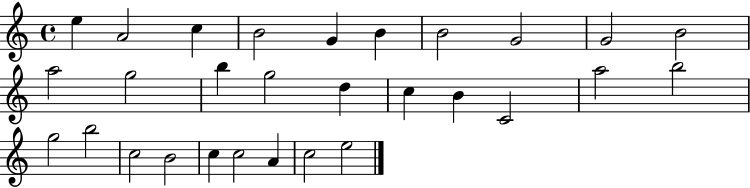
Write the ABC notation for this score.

X:1
T:
M:C
L:1/8
K:C
e2 A4 c2 | B4 G2 B2 | B4 G4 | G4 B4 |
a4 g4 | b2 g4 d2 | c2 B2 C4 | a4 b4 |
g4 b4 | c4 B4 | c2 c4 A2 | c4 e4 |]